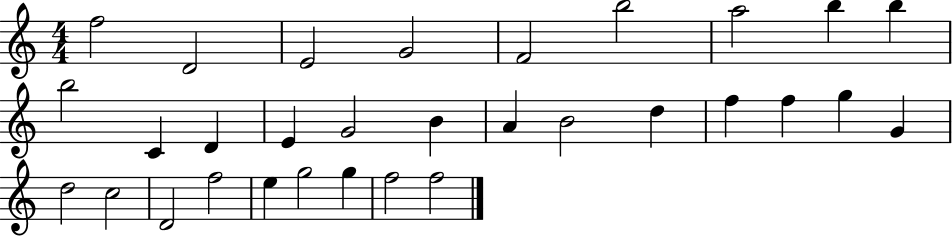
F5/h D4/h E4/h G4/h F4/h B5/h A5/h B5/q B5/q B5/h C4/q D4/q E4/q G4/h B4/q A4/q B4/h D5/q F5/q F5/q G5/q G4/q D5/h C5/h D4/h F5/h E5/q G5/h G5/q F5/h F5/h